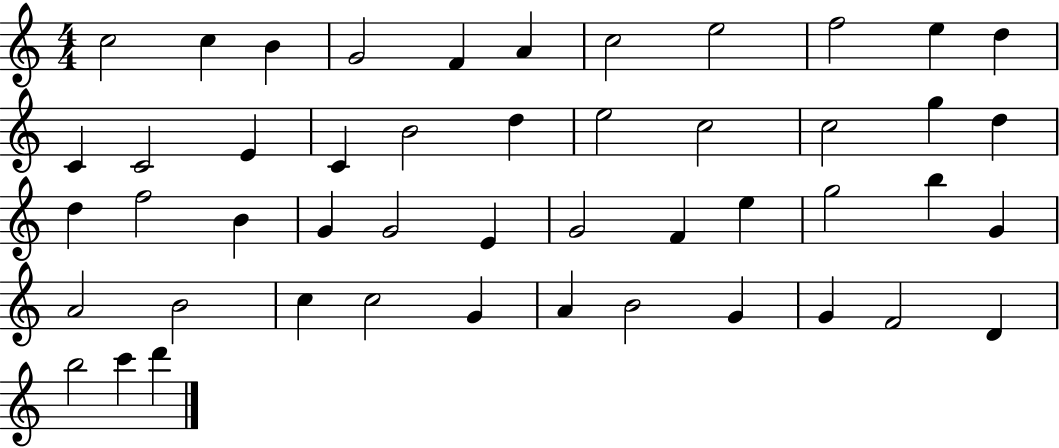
{
  \clef treble
  \numericTimeSignature
  \time 4/4
  \key c \major
  c''2 c''4 b'4 | g'2 f'4 a'4 | c''2 e''2 | f''2 e''4 d''4 | \break c'4 c'2 e'4 | c'4 b'2 d''4 | e''2 c''2 | c''2 g''4 d''4 | \break d''4 f''2 b'4 | g'4 g'2 e'4 | g'2 f'4 e''4 | g''2 b''4 g'4 | \break a'2 b'2 | c''4 c''2 g'4 | a'4 b'2 g'4 | g'4 f'2 d'4 | \break b''2 c'''4 d'''4 | \bar "|."
}